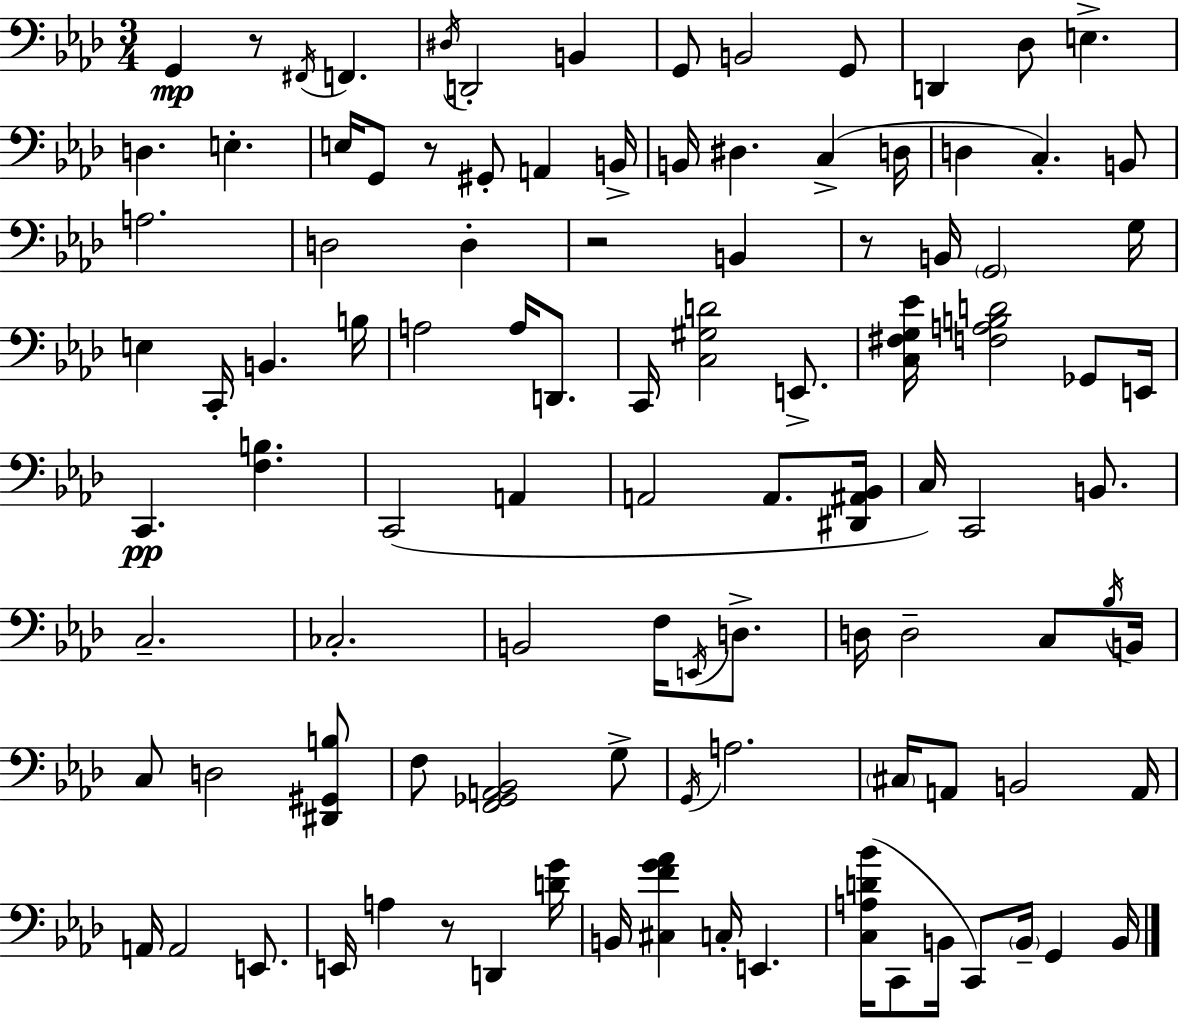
{
  \clef bass
  \numericTimeSignature
  \time 3/4
  \key aes \major
  g,4\mp r8 \acciaccatura { fis,16 } f,4. | \acciaccatura { dis16 } d,2-. b,4 | g,8 b,2 g,8 | d,4 des8 e4.-> | \break d4. e4.-. | e16 g,8 r8 gis,8-. a,4 b,16-> | b,16 dis4. c4->( d16 | d4 c4.-.) b,8 | \break a2. | d2 d4-. | r2 b,4 | r8 b,16 \parenthesize g,2 g16 | \break e4 c,16-. b,4. b16 | a2 a16 d,8. | c,16 <c gis d'>2 e,8.-> | <c fis g ees'>16 <f a b d'>2 ges,8 e,16 | \break c,4.\pp <f b>4. | c,2( a,4 | a,2 a,8. <dis, ais, bes,>16 | c16) c,2 b,8. | \break c2.-- | ces2.-. | b,2 f16 \acciaccatura { e,16 } d8.-> | d16 d2-- c8 \acciaccatura { bes16 } b,16 | \break c8 d2 <dis, gis, b>8 | f8 <f, ges, a, bes,>2 g8-> | \acciaccatura { g,16 } a2. | \parenthesize cis16 a,8 b,2 a,16 | \break a,16 a,2 e,8. | e,16 a4 r8 d,4 <d' g'>16 | b,16 <cis f' g' aes'>4 c16-. e,4. | <c a d' bes'>16( c,8 b,16 c,8) \parenthesize b,16-- g,4 b,16 | \break \bar "|."
}